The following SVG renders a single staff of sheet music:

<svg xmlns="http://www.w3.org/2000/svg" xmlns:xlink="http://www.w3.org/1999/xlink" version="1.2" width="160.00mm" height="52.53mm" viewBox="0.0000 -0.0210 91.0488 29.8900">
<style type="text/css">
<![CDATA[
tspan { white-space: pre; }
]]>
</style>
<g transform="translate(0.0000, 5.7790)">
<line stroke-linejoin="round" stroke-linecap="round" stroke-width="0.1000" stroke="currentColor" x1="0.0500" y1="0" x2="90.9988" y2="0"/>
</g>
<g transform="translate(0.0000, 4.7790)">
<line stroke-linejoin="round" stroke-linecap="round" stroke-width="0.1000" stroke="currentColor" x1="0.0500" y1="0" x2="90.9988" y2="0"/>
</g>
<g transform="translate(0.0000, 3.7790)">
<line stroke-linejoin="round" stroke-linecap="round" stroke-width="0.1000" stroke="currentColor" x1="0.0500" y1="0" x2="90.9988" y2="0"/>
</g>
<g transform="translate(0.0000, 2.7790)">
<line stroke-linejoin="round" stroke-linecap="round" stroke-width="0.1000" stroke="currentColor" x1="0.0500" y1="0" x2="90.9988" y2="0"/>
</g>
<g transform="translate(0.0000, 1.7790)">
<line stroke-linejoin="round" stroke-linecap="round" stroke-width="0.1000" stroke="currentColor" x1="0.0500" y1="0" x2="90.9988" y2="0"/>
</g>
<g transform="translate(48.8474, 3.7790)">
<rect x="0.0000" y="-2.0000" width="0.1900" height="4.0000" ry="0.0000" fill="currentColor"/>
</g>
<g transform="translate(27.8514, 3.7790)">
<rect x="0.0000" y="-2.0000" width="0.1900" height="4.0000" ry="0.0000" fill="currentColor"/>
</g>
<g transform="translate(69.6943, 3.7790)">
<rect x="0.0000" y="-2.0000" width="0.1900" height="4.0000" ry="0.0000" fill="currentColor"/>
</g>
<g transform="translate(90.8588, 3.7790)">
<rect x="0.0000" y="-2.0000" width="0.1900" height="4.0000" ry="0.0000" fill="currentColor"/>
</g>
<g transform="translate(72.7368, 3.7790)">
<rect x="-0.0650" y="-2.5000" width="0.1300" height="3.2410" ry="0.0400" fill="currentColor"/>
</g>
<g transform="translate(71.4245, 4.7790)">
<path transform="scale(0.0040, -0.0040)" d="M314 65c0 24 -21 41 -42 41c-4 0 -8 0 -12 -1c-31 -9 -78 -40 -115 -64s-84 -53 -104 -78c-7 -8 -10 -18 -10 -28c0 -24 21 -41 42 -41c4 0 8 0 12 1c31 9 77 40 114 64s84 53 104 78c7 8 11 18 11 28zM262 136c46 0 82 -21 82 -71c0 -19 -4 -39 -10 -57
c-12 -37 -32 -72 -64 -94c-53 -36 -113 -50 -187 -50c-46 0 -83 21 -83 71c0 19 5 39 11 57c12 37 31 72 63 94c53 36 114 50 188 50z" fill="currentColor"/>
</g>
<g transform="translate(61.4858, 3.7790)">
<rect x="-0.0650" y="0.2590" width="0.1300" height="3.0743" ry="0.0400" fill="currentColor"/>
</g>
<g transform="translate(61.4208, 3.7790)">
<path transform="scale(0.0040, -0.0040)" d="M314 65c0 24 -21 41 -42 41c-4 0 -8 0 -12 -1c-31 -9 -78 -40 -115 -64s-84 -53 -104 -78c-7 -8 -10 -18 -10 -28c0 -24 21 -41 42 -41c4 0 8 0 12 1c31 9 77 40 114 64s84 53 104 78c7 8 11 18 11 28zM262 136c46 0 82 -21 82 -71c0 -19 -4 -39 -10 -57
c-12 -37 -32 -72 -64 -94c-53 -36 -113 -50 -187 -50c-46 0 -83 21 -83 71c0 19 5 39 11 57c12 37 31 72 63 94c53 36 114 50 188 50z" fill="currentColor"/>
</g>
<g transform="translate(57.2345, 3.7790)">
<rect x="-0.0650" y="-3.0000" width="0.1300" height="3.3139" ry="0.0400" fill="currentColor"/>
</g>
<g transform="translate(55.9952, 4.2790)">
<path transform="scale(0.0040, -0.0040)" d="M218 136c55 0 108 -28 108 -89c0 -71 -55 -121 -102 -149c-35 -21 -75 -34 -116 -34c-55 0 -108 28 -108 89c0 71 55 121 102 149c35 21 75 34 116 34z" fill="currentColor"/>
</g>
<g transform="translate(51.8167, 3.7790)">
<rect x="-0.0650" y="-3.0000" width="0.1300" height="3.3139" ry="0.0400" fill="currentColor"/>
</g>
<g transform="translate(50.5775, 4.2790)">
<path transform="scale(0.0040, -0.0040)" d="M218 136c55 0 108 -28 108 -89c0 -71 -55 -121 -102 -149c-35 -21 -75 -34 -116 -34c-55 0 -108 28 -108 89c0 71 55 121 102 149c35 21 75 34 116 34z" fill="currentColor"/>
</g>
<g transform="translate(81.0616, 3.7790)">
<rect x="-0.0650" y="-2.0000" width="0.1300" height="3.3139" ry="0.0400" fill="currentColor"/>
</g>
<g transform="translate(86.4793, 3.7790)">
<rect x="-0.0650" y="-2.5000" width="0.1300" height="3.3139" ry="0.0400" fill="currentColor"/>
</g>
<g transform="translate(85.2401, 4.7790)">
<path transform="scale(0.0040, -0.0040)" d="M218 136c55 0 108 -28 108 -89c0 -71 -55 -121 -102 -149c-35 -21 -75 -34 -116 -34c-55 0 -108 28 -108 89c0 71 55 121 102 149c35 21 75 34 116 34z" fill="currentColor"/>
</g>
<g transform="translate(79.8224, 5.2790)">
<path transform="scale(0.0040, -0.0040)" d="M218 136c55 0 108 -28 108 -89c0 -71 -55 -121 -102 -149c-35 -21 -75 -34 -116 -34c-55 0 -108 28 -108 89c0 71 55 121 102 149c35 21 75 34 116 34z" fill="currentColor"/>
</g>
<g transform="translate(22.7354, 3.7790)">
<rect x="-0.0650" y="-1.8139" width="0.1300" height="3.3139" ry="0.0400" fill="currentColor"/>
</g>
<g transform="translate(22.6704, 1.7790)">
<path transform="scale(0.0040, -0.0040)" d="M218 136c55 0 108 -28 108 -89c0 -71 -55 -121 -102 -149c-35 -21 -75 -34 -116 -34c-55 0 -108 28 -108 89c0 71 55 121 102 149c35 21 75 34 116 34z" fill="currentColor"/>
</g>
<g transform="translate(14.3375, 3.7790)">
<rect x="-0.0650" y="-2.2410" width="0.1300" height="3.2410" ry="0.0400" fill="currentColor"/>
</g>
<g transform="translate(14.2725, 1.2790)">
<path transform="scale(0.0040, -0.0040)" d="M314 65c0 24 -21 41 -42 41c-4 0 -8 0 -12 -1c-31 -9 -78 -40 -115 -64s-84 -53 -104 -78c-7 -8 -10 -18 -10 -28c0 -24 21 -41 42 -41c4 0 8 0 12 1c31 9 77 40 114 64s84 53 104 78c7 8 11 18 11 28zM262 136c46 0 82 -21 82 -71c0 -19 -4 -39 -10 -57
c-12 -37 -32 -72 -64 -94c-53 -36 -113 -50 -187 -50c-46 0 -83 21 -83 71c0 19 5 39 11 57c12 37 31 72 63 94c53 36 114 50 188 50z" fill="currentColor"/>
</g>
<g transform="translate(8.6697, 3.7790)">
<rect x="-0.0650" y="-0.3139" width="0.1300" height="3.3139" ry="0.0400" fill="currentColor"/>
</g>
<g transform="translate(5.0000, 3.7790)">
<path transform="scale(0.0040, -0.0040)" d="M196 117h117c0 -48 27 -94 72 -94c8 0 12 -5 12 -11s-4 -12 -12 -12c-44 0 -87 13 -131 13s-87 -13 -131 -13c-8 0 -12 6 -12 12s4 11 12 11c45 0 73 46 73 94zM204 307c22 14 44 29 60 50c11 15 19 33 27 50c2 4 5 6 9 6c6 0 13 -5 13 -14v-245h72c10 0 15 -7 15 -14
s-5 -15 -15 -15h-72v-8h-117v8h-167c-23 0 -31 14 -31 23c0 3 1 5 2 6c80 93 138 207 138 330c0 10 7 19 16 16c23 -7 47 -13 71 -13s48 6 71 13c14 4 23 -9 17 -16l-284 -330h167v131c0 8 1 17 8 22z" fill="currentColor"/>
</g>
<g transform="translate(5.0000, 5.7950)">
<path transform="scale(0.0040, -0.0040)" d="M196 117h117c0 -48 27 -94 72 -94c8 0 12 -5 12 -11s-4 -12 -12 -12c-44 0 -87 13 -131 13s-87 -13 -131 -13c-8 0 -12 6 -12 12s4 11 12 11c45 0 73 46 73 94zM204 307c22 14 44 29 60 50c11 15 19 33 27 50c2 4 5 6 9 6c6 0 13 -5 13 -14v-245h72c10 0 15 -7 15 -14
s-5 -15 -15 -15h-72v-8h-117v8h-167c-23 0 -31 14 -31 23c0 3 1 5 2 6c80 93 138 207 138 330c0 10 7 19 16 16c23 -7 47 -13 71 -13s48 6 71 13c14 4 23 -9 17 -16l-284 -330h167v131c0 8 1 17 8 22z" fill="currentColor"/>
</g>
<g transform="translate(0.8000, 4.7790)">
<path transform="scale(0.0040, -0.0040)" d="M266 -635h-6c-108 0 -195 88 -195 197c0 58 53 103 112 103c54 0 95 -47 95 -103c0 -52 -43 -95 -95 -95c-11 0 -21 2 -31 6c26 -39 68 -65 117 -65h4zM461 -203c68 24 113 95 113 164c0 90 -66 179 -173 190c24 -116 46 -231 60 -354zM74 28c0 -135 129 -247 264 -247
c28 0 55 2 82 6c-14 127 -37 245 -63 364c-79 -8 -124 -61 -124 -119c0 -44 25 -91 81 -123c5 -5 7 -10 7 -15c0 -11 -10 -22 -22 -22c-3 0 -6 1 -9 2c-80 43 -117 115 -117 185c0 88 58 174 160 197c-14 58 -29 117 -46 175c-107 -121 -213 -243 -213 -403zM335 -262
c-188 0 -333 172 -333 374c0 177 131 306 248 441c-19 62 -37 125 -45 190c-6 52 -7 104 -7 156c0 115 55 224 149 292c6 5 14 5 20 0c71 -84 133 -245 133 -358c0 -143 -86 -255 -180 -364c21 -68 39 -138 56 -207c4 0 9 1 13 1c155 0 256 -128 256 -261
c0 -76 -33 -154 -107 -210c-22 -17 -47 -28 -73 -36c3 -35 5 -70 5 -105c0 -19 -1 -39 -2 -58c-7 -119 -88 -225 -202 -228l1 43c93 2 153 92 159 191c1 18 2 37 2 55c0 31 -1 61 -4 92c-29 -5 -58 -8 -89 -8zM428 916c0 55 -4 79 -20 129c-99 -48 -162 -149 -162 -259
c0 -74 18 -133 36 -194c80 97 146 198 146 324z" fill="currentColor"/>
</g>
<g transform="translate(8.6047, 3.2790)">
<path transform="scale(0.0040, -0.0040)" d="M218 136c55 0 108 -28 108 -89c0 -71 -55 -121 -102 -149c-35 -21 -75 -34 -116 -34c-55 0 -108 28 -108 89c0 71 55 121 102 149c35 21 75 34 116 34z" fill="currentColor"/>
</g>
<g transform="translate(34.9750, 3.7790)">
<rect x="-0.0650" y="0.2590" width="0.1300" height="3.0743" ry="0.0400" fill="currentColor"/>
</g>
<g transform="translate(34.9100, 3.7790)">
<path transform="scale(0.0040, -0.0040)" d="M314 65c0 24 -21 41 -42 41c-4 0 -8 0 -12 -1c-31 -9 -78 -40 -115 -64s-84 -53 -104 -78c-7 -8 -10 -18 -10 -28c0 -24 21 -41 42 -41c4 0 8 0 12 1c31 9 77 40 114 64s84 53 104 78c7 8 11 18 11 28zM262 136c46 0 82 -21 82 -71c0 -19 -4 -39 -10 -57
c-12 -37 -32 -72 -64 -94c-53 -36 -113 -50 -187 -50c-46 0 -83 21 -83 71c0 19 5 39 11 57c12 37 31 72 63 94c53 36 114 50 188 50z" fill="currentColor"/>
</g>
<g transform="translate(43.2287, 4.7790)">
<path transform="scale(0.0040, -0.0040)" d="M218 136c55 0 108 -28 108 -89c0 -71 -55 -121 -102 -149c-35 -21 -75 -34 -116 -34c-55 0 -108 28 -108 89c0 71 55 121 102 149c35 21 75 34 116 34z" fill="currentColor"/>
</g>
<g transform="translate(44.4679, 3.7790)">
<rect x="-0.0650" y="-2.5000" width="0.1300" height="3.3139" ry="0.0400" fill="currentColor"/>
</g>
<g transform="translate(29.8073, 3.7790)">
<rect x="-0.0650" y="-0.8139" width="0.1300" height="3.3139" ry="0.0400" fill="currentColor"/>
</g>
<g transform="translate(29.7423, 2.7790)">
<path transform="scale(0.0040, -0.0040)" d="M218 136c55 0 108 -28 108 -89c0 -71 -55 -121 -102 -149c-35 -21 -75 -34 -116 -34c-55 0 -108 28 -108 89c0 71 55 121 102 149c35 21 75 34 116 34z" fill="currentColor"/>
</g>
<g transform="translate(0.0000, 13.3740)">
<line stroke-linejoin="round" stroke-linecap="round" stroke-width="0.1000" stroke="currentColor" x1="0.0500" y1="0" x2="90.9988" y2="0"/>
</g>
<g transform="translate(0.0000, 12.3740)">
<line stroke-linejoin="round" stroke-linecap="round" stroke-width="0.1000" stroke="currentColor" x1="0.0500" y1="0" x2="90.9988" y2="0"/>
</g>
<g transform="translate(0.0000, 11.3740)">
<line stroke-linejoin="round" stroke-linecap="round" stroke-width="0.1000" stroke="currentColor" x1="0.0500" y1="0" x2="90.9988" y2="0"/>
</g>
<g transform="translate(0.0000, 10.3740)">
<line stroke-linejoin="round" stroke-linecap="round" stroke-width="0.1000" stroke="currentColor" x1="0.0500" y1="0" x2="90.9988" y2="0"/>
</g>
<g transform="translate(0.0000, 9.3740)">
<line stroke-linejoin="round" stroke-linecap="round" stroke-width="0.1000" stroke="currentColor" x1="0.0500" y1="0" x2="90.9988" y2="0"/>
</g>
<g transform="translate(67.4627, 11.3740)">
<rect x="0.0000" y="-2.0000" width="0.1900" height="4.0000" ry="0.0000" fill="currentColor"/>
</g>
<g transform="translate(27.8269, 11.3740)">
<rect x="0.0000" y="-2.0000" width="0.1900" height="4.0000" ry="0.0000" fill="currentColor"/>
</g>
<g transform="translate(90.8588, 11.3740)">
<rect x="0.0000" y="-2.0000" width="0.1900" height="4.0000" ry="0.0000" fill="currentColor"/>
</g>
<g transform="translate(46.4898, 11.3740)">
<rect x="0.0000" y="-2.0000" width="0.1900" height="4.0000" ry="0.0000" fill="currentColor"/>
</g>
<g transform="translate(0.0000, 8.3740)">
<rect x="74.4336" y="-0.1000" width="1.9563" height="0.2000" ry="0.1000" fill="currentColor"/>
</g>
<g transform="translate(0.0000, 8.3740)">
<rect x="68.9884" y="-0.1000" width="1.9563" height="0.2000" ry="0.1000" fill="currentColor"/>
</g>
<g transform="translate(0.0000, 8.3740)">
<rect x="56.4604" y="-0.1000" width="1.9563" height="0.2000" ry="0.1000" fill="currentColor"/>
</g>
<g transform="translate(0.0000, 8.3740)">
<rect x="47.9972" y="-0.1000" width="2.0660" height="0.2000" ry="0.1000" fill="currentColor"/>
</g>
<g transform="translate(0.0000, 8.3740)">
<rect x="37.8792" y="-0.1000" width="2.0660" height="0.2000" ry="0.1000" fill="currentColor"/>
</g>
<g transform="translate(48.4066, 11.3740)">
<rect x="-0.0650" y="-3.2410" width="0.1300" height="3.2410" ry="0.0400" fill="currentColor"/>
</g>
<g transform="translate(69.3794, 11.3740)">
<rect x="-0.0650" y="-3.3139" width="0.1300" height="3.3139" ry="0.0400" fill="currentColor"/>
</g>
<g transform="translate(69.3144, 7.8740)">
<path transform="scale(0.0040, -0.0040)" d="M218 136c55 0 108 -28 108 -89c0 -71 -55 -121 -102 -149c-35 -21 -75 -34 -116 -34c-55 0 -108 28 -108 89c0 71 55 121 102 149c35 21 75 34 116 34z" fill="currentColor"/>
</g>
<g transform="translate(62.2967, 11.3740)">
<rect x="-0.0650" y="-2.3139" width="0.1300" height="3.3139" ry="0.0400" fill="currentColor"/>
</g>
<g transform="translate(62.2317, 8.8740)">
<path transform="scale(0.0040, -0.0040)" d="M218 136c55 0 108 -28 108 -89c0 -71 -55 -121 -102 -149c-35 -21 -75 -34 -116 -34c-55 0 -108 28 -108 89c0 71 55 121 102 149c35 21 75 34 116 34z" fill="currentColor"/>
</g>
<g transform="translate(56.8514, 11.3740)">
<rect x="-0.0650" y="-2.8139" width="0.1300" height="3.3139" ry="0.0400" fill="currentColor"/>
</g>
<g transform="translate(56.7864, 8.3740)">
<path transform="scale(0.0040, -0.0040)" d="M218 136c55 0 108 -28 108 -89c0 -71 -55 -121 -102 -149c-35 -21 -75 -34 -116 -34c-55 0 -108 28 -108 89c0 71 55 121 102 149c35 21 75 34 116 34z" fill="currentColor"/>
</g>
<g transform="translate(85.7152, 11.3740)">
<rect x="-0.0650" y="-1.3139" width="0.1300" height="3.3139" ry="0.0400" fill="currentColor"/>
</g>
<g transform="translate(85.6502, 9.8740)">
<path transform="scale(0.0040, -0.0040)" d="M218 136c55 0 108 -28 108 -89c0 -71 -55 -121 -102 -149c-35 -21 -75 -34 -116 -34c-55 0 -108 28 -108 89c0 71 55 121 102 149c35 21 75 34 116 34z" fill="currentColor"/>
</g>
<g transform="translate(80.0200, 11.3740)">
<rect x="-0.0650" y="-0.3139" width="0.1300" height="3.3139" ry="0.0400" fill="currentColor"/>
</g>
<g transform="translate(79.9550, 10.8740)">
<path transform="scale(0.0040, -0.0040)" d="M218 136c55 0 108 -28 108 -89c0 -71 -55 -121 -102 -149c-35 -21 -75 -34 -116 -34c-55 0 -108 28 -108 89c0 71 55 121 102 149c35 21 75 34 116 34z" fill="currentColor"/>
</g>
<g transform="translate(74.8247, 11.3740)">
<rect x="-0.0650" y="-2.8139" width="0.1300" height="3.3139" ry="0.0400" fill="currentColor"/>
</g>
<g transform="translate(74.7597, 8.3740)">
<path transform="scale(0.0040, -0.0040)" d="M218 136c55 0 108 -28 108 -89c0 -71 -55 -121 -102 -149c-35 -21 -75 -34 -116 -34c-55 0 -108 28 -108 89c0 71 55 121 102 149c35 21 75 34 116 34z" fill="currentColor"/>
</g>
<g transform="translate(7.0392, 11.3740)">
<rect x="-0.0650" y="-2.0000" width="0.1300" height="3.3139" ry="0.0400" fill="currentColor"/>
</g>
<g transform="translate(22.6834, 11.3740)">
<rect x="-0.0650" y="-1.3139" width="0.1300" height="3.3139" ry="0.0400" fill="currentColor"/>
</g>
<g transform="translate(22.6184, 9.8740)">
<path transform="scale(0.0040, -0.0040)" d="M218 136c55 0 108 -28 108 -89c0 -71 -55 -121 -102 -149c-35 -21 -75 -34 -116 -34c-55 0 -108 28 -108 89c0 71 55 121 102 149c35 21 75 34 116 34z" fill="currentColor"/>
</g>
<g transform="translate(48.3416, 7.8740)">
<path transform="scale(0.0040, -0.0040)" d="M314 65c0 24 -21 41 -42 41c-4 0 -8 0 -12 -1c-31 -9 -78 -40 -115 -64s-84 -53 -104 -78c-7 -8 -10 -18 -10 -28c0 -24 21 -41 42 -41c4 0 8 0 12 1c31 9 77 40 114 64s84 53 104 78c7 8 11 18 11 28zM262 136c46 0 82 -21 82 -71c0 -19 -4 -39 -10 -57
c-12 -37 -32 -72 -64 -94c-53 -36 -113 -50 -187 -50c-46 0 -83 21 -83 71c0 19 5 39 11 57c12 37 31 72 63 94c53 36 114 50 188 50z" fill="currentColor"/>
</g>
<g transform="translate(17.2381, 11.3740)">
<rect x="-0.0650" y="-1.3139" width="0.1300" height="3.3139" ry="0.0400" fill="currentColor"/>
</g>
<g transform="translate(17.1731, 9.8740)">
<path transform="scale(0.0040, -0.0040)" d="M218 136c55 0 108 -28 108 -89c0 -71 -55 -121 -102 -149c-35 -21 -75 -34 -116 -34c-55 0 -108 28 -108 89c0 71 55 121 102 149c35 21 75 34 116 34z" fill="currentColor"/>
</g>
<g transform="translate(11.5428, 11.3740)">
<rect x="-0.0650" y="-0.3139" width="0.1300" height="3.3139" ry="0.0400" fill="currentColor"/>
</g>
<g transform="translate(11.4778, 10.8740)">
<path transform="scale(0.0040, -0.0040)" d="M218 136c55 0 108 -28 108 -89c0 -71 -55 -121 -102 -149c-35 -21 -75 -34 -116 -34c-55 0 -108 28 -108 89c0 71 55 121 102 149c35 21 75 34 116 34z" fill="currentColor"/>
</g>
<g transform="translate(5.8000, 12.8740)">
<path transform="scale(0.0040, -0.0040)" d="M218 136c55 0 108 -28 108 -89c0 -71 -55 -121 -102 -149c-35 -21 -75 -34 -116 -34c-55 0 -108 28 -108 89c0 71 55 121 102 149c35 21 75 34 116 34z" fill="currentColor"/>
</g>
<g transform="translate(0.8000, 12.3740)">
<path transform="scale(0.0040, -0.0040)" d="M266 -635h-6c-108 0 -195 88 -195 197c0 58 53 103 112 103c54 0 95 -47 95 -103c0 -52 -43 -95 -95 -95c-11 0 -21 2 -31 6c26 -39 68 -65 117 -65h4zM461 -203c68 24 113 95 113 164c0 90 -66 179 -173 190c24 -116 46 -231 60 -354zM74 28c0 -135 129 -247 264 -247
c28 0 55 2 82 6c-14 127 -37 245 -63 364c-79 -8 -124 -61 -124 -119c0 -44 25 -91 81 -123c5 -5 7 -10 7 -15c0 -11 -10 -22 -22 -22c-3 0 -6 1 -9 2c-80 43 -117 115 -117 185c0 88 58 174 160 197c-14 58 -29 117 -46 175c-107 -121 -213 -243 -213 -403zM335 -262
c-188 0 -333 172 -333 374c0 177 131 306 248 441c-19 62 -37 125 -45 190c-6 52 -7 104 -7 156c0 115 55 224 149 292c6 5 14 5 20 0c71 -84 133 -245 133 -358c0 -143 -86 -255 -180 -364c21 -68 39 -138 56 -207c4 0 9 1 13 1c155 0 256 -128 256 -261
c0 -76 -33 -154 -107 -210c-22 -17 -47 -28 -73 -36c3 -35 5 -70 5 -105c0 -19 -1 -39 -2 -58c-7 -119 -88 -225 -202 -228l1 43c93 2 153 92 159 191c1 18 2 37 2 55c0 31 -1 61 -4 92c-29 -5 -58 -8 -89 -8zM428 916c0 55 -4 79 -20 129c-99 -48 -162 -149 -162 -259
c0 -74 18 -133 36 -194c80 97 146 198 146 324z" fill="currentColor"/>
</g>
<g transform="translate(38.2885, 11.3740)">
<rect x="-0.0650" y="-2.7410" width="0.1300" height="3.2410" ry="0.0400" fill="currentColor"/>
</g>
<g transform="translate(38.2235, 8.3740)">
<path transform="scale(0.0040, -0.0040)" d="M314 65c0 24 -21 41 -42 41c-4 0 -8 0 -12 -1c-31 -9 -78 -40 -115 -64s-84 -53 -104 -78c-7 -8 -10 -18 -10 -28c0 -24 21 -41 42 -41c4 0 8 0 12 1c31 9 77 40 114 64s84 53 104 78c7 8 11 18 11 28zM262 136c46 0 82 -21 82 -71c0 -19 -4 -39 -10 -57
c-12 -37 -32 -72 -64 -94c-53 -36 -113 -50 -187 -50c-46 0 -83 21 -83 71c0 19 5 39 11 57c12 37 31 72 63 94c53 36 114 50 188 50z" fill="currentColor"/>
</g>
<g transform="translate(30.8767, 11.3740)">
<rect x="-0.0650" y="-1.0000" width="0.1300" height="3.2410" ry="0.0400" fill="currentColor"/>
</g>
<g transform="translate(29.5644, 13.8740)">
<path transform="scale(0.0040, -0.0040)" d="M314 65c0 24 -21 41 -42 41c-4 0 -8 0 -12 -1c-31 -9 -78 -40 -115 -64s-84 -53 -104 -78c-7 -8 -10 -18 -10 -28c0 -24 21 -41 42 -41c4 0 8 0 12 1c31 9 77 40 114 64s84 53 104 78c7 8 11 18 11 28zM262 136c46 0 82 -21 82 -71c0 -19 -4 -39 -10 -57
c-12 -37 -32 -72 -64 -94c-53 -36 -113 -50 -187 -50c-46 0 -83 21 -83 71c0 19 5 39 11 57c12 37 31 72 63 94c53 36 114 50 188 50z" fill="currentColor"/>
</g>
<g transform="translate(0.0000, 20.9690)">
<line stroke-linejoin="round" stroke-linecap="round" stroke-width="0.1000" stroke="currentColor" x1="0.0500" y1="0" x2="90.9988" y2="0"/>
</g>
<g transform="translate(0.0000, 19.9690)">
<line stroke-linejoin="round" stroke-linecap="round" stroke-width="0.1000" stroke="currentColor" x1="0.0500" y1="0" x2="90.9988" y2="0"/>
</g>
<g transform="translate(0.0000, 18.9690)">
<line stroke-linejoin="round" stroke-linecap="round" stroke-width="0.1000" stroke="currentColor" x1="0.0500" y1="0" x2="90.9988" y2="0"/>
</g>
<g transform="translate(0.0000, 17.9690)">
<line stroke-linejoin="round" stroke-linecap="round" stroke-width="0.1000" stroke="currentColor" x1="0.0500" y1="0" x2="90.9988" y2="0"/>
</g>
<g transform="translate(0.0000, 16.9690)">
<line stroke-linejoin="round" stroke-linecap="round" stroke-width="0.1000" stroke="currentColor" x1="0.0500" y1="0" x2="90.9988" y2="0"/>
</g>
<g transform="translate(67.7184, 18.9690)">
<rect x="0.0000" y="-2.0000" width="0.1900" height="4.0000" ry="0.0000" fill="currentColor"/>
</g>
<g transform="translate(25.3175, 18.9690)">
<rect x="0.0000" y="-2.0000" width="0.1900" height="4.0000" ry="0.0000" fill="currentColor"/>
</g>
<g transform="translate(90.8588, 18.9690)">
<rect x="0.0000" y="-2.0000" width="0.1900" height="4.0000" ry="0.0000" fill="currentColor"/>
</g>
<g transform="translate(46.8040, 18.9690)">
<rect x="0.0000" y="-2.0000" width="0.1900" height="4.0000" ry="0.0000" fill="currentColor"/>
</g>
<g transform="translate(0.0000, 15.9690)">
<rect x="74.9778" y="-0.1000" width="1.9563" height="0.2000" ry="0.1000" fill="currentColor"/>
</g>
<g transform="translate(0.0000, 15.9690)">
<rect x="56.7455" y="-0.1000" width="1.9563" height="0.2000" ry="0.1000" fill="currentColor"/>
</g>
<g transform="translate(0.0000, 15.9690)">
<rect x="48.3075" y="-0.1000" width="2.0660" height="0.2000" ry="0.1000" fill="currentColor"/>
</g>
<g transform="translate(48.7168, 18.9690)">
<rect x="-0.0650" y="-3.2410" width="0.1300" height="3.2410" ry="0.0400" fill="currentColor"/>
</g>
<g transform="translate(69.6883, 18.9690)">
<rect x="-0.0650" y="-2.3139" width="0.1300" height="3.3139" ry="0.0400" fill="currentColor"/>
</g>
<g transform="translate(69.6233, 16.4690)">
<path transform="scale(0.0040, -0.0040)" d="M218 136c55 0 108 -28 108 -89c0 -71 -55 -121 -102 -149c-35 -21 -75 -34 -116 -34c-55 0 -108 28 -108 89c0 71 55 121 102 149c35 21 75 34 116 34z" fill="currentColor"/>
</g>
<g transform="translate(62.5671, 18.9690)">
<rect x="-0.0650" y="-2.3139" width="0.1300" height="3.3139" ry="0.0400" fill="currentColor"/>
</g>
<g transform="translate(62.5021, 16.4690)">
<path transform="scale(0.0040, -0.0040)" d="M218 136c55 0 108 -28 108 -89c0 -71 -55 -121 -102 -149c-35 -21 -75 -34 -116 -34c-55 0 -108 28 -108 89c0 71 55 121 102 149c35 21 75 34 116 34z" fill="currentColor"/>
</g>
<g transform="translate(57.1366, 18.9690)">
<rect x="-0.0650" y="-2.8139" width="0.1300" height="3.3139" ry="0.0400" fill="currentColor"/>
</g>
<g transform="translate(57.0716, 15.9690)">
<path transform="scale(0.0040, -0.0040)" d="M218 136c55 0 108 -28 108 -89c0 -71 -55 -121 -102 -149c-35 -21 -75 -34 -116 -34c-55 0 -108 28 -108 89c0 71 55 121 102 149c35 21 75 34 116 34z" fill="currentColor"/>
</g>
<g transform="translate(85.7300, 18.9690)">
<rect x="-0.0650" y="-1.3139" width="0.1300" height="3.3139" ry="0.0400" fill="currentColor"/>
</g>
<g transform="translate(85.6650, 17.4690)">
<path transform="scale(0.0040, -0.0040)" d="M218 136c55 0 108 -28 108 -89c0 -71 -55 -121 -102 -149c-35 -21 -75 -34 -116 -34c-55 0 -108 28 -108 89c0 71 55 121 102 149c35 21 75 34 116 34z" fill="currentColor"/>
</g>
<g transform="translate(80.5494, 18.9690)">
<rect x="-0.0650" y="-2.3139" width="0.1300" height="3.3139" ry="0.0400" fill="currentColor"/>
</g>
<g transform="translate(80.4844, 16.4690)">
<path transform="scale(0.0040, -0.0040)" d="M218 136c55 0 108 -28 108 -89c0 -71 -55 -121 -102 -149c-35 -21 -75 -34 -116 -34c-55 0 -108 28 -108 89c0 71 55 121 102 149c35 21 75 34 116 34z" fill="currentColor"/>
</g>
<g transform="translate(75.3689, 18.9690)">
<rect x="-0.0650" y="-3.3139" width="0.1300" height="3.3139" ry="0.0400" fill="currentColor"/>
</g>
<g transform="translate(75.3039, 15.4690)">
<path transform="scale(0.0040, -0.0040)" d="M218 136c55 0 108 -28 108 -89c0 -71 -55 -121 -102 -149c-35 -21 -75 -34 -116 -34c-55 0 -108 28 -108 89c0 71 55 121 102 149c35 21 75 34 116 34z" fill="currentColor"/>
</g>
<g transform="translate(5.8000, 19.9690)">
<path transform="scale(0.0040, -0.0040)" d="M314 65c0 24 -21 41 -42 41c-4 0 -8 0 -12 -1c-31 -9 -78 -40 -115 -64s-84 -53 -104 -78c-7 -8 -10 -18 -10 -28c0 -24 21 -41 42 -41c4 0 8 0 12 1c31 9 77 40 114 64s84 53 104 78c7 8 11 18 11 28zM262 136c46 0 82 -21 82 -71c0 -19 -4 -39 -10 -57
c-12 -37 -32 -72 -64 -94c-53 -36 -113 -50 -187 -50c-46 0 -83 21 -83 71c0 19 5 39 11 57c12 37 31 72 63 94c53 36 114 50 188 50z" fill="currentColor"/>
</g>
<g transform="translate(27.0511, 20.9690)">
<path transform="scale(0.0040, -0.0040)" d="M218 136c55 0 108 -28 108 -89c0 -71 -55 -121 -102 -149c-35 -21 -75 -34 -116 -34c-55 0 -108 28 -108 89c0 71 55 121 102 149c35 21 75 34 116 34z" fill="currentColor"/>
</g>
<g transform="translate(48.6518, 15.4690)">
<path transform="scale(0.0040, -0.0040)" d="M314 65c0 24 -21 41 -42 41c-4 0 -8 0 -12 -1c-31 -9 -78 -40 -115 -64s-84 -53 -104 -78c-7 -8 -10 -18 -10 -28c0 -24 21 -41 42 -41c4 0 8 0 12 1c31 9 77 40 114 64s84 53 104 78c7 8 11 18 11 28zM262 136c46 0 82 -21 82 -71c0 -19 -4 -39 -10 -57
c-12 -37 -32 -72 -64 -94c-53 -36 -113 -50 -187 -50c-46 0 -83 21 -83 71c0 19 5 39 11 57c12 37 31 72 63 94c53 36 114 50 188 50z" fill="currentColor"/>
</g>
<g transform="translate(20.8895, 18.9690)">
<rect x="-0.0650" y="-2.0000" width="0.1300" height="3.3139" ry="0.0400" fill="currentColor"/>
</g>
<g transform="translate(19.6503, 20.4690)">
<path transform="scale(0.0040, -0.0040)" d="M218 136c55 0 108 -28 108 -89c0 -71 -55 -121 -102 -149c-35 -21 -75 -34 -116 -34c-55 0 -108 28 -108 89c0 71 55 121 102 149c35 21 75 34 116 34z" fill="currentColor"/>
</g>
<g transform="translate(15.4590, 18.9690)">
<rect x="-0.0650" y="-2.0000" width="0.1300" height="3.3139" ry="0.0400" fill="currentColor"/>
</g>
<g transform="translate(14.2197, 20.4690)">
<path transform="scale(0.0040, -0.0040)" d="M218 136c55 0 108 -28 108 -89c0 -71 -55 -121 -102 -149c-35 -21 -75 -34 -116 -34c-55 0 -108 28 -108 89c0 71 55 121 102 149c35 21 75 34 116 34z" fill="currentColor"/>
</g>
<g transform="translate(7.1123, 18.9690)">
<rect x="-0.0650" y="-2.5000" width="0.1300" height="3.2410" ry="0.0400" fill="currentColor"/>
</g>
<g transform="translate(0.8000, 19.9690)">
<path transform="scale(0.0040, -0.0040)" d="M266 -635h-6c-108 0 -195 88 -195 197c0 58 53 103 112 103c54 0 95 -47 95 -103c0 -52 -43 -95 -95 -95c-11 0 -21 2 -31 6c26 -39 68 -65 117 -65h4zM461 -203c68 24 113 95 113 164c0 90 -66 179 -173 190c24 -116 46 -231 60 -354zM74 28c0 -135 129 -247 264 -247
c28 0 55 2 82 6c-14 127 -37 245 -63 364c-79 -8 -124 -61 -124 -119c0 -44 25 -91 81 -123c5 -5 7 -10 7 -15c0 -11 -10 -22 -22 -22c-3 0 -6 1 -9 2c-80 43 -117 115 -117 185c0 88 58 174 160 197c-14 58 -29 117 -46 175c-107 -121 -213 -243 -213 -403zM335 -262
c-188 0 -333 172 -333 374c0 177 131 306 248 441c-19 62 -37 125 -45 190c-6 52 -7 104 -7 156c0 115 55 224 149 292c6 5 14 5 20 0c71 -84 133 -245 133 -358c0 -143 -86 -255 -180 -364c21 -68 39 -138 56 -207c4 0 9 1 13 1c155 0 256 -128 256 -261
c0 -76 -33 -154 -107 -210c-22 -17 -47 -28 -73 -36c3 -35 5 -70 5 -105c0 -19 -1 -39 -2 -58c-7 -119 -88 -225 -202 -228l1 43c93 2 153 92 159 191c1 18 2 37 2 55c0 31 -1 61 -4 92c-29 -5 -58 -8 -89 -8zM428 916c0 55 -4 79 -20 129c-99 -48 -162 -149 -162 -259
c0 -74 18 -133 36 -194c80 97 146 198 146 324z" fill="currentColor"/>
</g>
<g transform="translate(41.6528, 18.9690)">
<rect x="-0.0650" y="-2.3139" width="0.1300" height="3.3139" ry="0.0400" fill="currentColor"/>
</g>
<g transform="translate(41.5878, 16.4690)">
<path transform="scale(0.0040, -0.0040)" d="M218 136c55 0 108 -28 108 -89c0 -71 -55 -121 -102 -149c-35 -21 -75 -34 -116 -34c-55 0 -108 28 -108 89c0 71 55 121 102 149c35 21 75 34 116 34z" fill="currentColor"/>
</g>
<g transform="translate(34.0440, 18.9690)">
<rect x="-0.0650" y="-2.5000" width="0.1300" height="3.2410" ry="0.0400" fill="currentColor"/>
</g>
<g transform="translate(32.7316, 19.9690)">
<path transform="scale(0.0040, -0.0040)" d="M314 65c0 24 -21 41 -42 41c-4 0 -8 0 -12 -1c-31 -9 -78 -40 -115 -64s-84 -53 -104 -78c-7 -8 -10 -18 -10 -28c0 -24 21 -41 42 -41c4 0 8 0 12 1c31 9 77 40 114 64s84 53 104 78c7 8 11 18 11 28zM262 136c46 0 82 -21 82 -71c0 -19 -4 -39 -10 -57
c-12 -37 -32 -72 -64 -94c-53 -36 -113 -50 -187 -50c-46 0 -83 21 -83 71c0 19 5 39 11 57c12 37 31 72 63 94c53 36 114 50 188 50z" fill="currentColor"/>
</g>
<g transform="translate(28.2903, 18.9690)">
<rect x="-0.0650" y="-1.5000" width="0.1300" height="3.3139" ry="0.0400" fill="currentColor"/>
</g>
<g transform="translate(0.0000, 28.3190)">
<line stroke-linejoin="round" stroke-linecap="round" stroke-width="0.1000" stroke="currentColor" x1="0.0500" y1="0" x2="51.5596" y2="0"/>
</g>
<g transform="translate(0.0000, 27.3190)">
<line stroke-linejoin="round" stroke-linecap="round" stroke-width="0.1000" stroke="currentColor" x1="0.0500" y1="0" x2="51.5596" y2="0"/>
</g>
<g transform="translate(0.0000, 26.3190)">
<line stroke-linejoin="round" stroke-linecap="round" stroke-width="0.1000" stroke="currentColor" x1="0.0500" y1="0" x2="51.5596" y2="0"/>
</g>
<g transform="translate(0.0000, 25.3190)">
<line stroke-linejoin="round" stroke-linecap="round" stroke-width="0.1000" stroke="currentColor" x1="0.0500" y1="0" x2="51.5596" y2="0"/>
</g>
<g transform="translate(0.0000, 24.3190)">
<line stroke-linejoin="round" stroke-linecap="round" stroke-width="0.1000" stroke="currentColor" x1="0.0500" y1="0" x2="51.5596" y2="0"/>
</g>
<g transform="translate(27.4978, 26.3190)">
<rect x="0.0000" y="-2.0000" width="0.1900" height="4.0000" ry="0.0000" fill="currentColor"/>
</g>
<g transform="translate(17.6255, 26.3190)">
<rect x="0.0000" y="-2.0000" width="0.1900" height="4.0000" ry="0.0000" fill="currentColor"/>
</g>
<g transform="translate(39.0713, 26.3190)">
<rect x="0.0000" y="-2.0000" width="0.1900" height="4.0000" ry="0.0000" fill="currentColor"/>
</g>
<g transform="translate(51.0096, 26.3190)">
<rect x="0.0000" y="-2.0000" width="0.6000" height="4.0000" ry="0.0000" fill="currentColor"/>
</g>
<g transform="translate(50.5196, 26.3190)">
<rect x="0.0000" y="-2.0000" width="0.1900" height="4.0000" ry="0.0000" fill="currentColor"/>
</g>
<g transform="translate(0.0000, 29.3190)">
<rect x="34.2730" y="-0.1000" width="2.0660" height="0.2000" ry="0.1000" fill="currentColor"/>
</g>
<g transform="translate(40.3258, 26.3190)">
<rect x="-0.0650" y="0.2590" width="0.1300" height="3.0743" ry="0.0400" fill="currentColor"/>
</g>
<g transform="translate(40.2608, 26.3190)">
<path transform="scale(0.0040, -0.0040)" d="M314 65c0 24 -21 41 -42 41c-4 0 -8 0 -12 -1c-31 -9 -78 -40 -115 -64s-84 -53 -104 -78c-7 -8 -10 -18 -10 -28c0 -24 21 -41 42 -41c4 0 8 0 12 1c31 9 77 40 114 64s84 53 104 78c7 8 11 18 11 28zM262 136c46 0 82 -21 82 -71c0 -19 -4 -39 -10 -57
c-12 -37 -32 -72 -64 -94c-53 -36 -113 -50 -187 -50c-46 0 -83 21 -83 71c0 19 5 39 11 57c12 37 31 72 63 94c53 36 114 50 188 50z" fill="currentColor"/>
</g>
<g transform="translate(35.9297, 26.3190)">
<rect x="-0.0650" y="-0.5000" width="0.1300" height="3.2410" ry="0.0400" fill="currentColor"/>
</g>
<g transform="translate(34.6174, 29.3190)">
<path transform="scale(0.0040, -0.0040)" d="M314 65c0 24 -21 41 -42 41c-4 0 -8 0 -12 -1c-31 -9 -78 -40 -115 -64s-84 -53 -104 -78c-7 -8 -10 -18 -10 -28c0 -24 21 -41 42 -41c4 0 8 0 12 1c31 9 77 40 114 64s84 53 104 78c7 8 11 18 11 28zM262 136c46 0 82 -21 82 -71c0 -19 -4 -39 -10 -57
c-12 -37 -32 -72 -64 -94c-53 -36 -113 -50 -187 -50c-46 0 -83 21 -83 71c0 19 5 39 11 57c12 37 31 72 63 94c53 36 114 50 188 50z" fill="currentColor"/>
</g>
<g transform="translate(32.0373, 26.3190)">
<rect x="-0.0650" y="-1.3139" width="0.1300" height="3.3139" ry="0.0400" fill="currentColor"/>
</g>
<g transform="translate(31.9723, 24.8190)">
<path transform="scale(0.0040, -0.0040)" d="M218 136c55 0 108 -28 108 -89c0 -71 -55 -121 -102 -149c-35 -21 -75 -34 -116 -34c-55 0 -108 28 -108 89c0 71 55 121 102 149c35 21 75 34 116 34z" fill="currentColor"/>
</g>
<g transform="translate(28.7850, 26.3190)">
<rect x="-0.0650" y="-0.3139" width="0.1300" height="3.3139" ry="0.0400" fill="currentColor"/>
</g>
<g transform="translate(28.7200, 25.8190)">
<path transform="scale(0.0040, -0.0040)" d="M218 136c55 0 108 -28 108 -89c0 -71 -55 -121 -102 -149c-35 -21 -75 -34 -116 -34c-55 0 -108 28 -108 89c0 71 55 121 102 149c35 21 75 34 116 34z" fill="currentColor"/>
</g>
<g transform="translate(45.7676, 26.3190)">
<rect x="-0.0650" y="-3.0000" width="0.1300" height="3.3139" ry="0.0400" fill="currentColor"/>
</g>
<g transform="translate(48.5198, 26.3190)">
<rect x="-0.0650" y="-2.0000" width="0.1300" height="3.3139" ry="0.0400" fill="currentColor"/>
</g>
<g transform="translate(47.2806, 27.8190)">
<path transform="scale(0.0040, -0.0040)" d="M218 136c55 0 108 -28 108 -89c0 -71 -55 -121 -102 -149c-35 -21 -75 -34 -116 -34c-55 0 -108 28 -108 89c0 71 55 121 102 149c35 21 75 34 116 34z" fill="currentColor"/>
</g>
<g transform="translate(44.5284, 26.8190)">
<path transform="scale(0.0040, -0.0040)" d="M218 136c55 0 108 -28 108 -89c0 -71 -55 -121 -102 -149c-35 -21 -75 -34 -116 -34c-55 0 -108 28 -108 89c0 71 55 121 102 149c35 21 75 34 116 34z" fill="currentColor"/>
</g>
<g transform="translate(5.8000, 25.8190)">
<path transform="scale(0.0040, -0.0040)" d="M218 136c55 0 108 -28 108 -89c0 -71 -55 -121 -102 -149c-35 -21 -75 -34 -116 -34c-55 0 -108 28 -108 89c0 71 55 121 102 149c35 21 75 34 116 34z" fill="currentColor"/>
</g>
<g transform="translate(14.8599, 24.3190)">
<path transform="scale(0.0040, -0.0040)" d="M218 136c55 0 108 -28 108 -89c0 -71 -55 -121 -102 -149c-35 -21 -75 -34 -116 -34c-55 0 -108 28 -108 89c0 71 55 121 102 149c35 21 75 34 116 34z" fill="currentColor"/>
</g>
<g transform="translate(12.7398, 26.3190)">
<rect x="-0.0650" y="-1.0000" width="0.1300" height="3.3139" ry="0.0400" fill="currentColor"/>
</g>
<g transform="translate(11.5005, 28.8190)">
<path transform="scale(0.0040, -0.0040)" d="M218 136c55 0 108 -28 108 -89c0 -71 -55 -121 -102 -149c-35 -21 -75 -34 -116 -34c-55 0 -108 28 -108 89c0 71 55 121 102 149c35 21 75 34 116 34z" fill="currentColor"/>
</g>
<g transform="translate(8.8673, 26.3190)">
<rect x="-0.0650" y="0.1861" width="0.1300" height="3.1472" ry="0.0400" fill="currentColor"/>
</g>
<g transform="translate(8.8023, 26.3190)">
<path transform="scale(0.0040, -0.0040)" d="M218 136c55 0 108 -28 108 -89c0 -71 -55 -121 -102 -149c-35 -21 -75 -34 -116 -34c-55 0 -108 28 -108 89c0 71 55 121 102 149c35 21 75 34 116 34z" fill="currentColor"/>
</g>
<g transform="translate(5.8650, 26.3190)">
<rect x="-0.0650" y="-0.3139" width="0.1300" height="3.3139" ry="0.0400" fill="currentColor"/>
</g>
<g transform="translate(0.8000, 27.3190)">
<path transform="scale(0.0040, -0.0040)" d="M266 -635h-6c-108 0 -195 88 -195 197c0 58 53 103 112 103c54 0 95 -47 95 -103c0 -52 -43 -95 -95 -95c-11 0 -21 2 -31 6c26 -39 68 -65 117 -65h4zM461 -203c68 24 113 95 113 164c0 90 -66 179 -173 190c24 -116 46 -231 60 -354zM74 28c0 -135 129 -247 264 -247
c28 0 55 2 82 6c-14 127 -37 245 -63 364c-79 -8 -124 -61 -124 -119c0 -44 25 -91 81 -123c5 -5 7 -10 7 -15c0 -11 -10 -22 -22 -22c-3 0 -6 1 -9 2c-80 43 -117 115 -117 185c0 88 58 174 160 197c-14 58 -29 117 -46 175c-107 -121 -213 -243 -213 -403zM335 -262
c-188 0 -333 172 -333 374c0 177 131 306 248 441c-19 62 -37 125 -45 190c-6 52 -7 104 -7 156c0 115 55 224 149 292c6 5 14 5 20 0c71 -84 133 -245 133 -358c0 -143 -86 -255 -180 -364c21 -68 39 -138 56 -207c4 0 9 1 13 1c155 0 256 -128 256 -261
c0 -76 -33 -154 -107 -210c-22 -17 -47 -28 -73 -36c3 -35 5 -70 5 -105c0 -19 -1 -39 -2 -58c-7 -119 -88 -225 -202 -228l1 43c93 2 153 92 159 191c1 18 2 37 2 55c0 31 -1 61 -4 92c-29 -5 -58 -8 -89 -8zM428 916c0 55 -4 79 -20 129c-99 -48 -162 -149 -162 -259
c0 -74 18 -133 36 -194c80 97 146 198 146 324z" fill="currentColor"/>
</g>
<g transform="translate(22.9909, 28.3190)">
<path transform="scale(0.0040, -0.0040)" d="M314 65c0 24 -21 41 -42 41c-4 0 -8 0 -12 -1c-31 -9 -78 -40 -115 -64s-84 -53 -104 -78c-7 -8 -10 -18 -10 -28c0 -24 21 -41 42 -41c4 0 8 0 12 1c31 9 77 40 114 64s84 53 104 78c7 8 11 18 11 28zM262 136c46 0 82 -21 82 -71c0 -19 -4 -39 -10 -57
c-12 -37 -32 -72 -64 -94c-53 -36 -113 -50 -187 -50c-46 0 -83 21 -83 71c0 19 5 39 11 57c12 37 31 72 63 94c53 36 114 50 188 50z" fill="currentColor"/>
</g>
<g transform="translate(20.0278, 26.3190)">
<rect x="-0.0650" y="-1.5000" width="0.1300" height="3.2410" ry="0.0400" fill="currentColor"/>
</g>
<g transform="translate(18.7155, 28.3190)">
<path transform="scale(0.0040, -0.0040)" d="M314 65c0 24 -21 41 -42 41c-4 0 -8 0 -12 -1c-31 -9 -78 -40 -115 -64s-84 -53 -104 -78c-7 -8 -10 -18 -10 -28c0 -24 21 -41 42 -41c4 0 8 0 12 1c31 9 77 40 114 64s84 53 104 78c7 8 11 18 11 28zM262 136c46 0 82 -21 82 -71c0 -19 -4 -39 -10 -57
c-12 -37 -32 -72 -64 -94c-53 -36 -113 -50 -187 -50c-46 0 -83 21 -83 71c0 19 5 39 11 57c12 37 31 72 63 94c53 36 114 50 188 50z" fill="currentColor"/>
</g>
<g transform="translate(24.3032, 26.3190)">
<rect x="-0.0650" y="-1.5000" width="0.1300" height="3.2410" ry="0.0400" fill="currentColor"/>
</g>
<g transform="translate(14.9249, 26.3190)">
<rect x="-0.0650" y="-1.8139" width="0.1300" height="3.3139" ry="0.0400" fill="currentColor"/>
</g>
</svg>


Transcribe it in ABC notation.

X:1
T:
M:4/4
L:1/8
K:C
c2 g4 f2 | d2 B4 G2 | A2 A2 B4 | G4 F2 G2 |
F2 c2 e2 e2 | D4 a4 | b4 a2 g2 | b2 a2 c2 e2 |
G4 F2 F2 | E2 G4 g2 | b4 a2 g2 | g2 b2 g2 e2 |
c2 B2 D2 f2 | E4 E4 | c2 e2 C4 | B4 A2 F2 |]